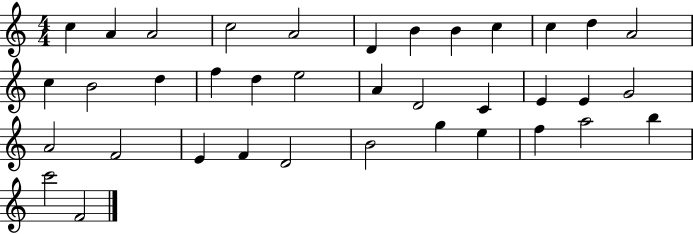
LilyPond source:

{
  \clef treble
  \numericTimeSignature
  \time 4/4
  \key c \major
  c''4 a'4 a'2 | c''2 a'2 | d'4 b'4 b'4 c''4 | c''4 d''4 a'2 | \break c''4 b'2 d''4 | f''4 d''4 e''2 | a'4 d'2 c'4 | e'4 e'4 g'2 | \break a'2 f'2 | e'4 f'4 d'2 | b'2 g''4 e''4 | f''4 a''2 b''4 | \break c'''2 f'2 | \bar "|."
}